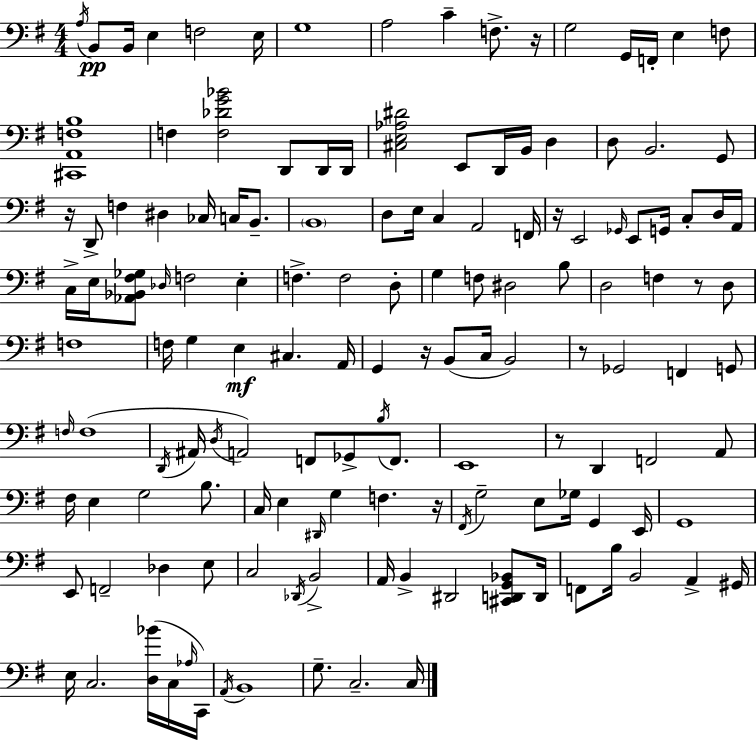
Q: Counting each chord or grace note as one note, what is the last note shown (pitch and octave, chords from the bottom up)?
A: C3